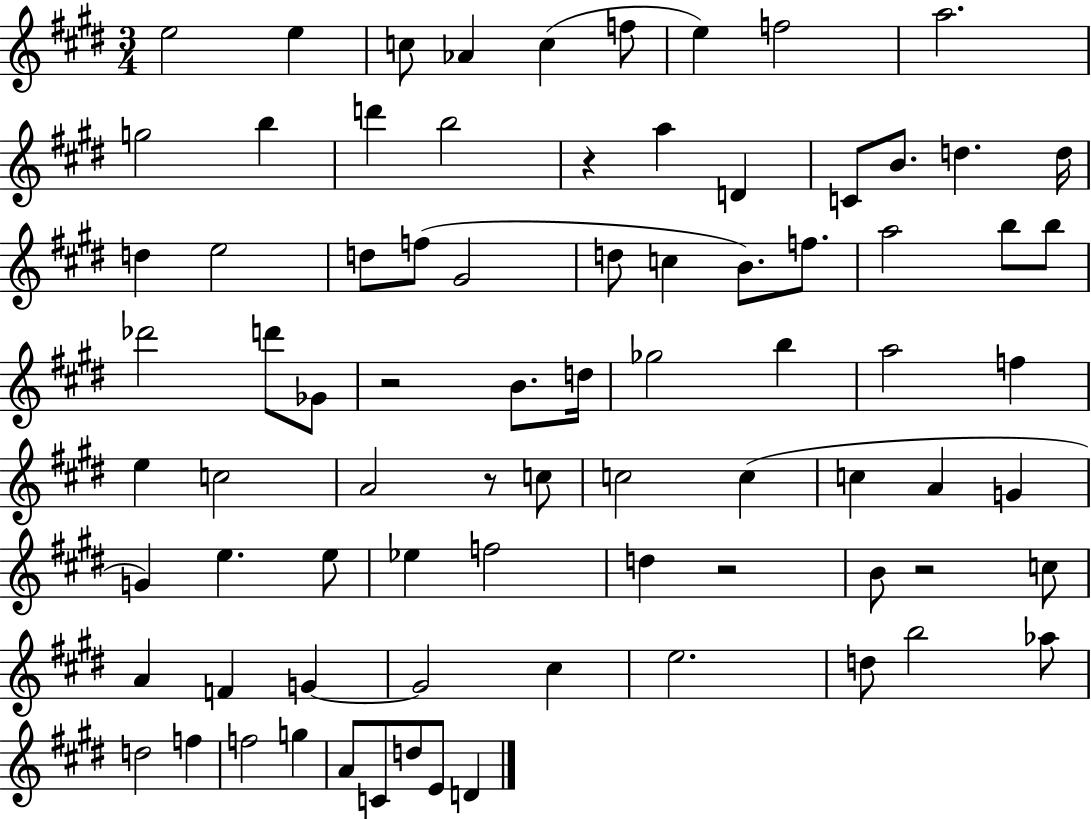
X:1
T:
M:3/4
L:1/8
K:E
e4 e2 | =c _A2 (=c2 =f | e2) =f4 | a6 |
=g4 b2 | =d'2 b4 | z2 a2 =D2 | =C B3/2 =d3 =d/2 |
=d2 e4 | =d (=f G4 | =d =c2 B3/2) =f3/2 | a4 b b |
_d'4 =d' _G | z4 B3/2 =d/2 | _g4 b2 | a4 =f2 |
e2 =c4 | A4 z =c | =c4 (=c2 | =c2 A2 =G2 |
=G2) e3 e | _e2 =f4 | =d2 z4 | B z4 =c |
A2 =F2 =G2- | =G4 c2 | e6 | =d b4 _a |
=d4 =f2 | =f4 =g2 | A =C =d E =D2 |]